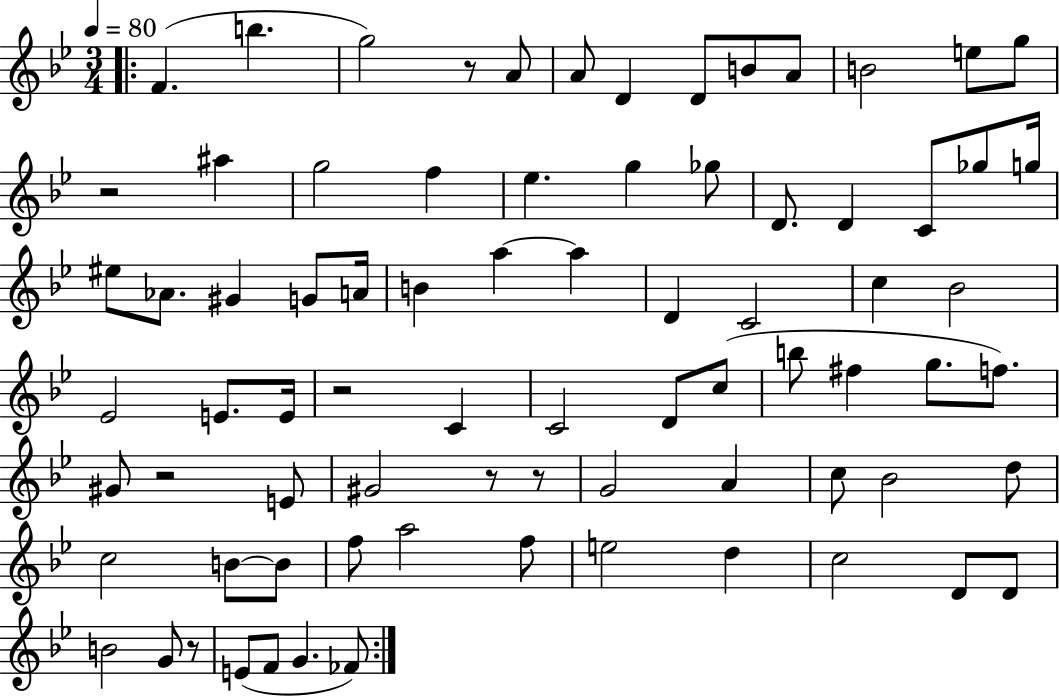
{
  \clef treble
  \numericTimeSignature
  \time 3/4
  \key bes \major
  \tempo 4 = 80
  \repeat volta 2 { \bar ".|:" f'4.( b''4. | g''2) r8 a'8 | a'8 d'4 d'8 b'8 a'8 | b'2 e''8 g''8 | \break r2 ais''4 | g''2 f''4 | ees''4. g''4 ges''8 | d'8. d'4 c'8 ges''8 g''16 | \break eis''8 aes'8. gis'4 g'8 a'16 | b'4 a''4~ a''4 | d'4 c'2 | c''4 bes'2 | \break ees'2 e'8. e'16 | r2 c'4 | c'2 d'8 c''8( | b''8 fis''4 g''8. f''8.) | \break gis'8 r2 e'8 | gis'2 r8 r8 | g'2 a'4 | c''8 bes'2 d''8 | \break c''2 b'8~ b'8 | f''8 a''2 f''8 | e''2 d''4 | c''2 d'8 d'8 | \break b'2 g'8 r8 | e'8( f'8 g'4. fes'8) | }
}